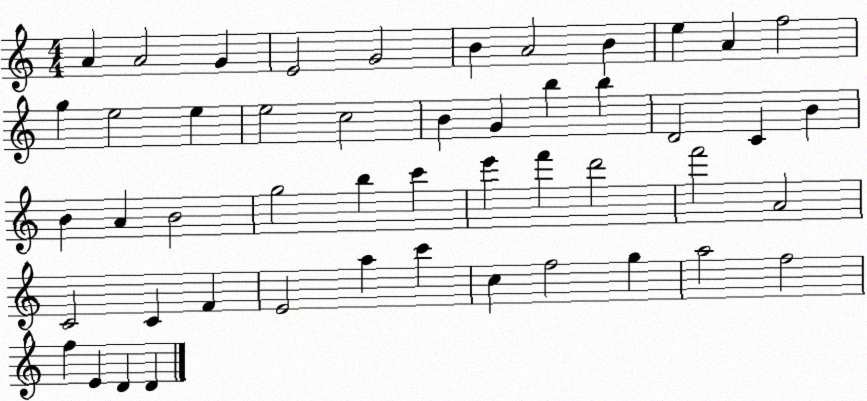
X:1
T:
M:4/4
L:1/8
K:C
A2 A4 G2 | E4 G4 | B2 A4 B2 | e2 A2 f4 |
g2 e4 e2 | e4 c4 | B2 G2 b2 b2 | D4 C2 B2 |
B2 A2 B4 | g4 b2 c'2 | e'2 f'2 d'4 | f'4 A4 |
C4 C2 F2 | E4 a2 c'2 | c2 f4 g2 | a4 f4 |
f2 E2 D2 D2 |]